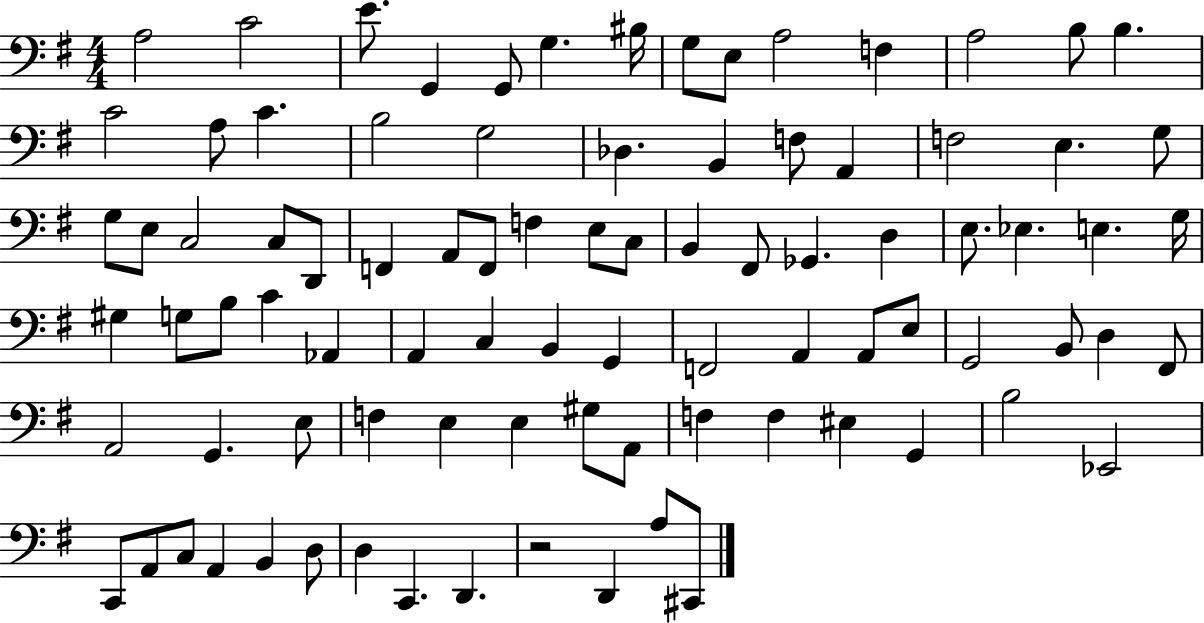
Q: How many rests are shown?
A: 1